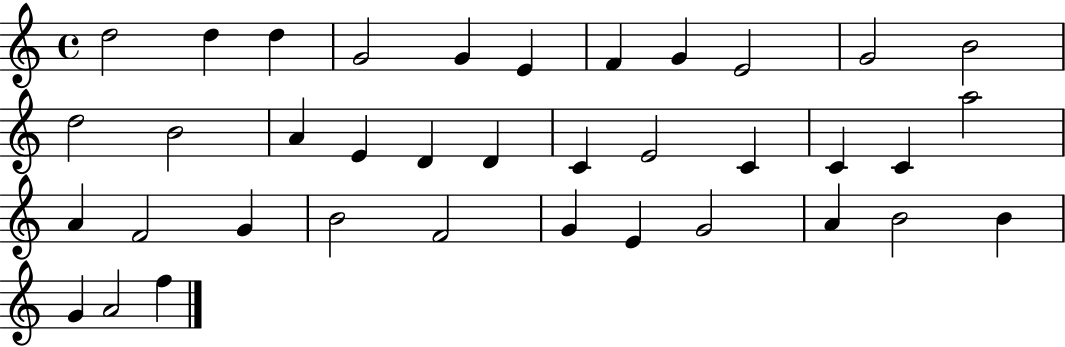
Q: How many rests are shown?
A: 0